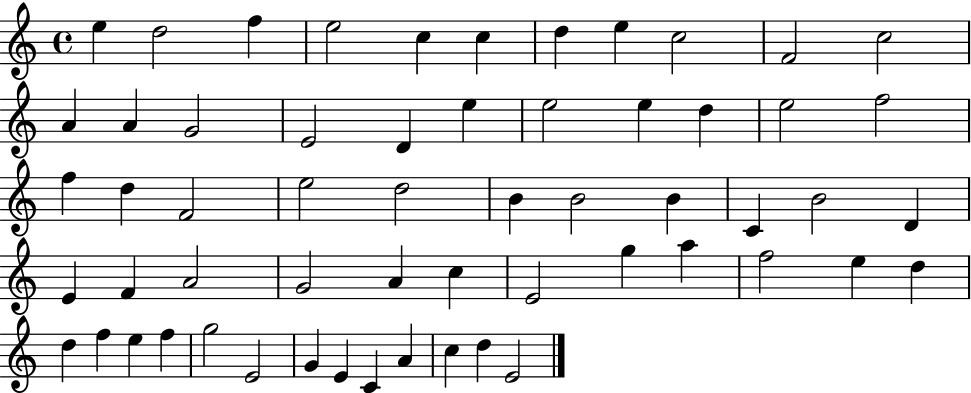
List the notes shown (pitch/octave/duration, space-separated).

E5/q D5/h F5/q E5/h C5/q C5/q D5/q E5/q C5/h F4/h C5/h A4/q A4/q G4/h E4/h D4/q E5/q E5/h E5/q D5/q E5/h F5/h F5/q D5/q F4/h E5/h D5/h B4/q B4/h B4/q C4/q B4/h D4/q E4/q F4/q A4/h G4/h A4/q C5/q E4/h G5/q A5/q F5/h E5/q D5/q D5/q F5/q E5/q F5/q G5/h E4/h G4/q E4/q C4/q A4/q C5/q D5/q E4/h